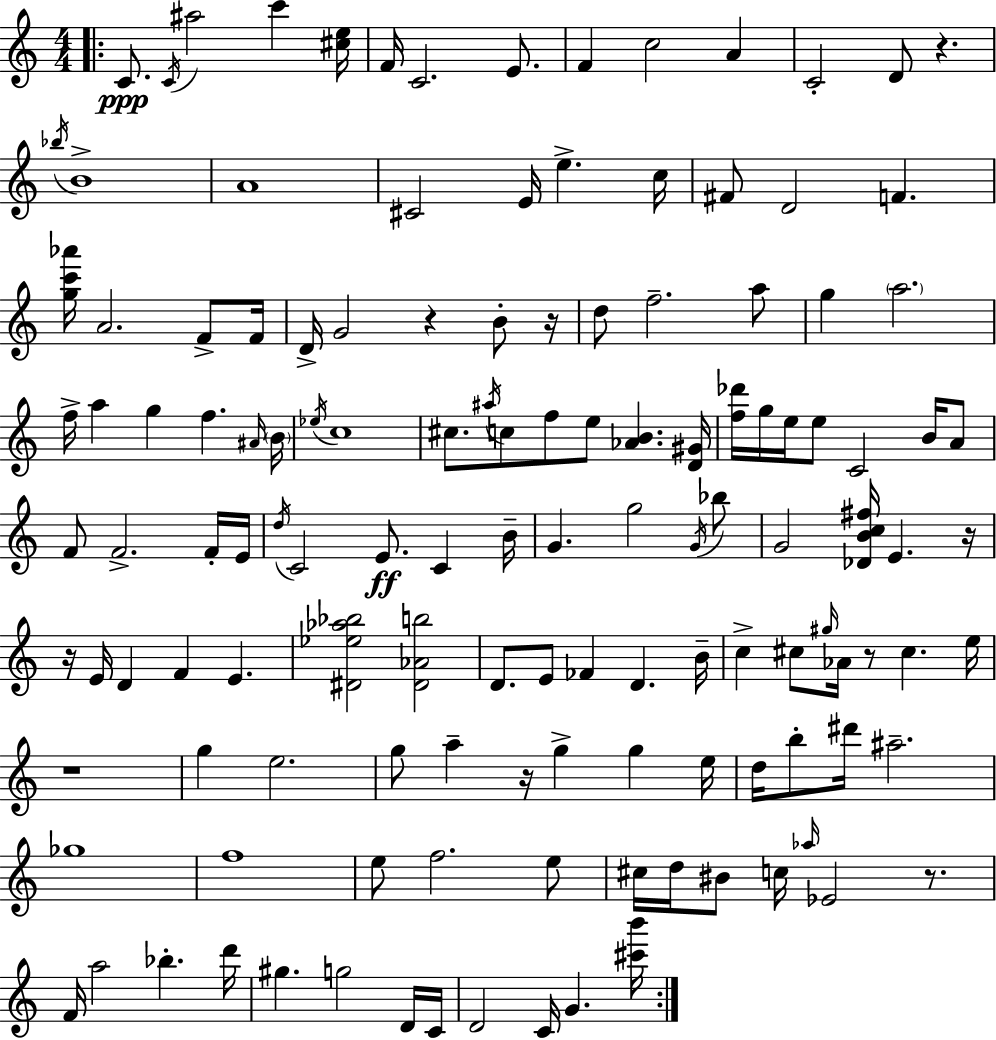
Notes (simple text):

C4/e. {C4/s} A#5/h C6/q [C#5,E5]/s F4/s C4/h. E4/e. F4/q C5/h A4/q C4/h D4/e R/q. {Bb5/s} B4/w A4/w C#4/h E4/s E5/q. C5/s F#4/e D4/h F4/q. [G5,C6,Ab6]/s A4/h. F4/e F4/s D4/s G4/h R/q B4/e R/s D5/e F5/h. A5/e G5/q A5/h. F5/s A5/q G5/q F5/q. {A#4/s} B4/s {Eb5/s} C5/w C#5/e. {A#5/s} C5/e F5/e E5/e [Ab4,B4]/q. [D4,G#4]/s [F5,Db6]/s G5/s E5/s E5/e C4/h B4/s A4/e F4/e F4/h. F4/s E4/s {D5/s} C4/h E4/e. C4/q B4/s G4/q. G5/h {G4/s} Bb5/e G4/h [Db4,B4,C5,F#5]/s E4/q. R/s R/s E4/s D4/q F4/q E4/q. [D#4,Eb5,Ab5,Bb5]/h [D#4,Ab4,B5]/h D4/e. E4/e Fb4/q D4/q. B4/s C5/q C#5/e {G#5/s} Ab4/s R/e C#5/q. E5/s R/w G5/q E5/h. G5/e A5/q R/s G5/q G5/q E5/s D5/s B5/e D#6/s A#5/h. Gb5/w F5/w E5/e F5/h. E5/e C#5/s D5/s B#4/e C5/s {Ab5/s} Eb4/h R/e. F4/s A5/h Bb5/q. D6/s G#5/q. G5/h D4/s C4/s D4/h C4/s G4/q. [C#6,B6]/s